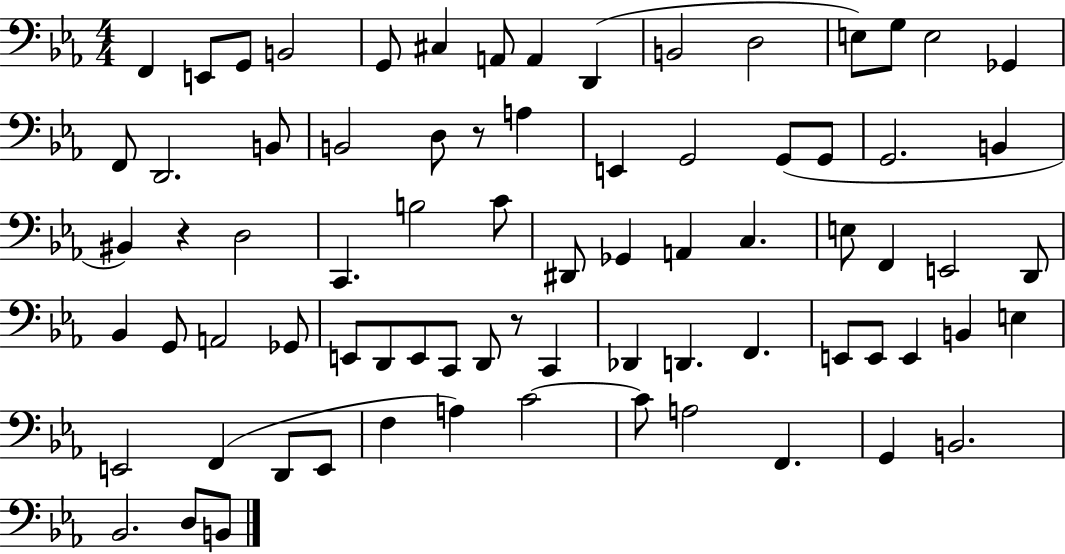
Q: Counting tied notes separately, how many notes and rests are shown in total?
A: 76